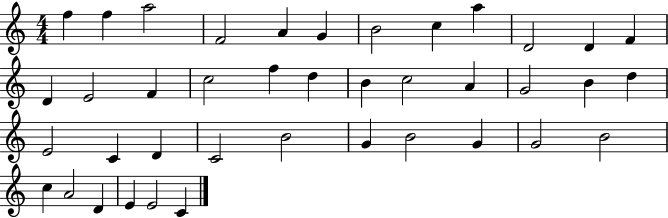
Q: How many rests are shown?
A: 0